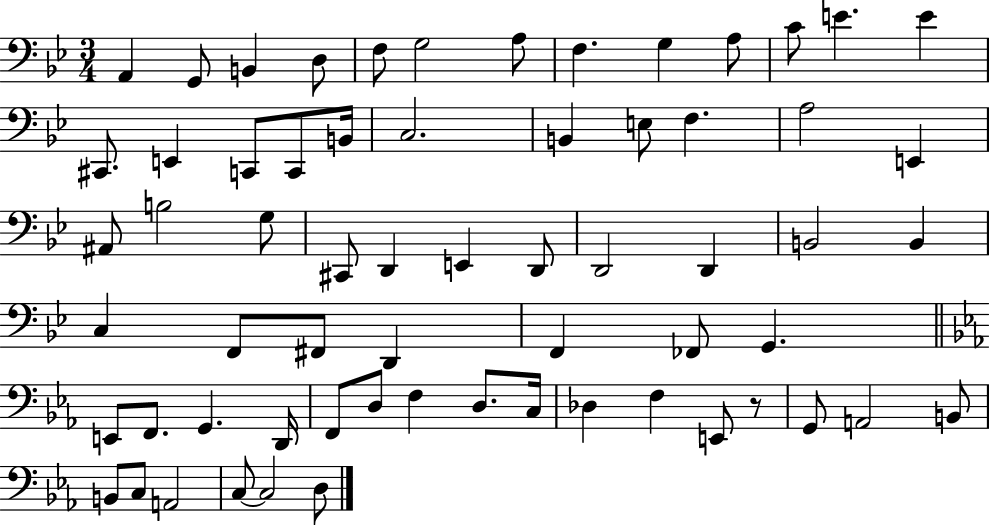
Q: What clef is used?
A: bass